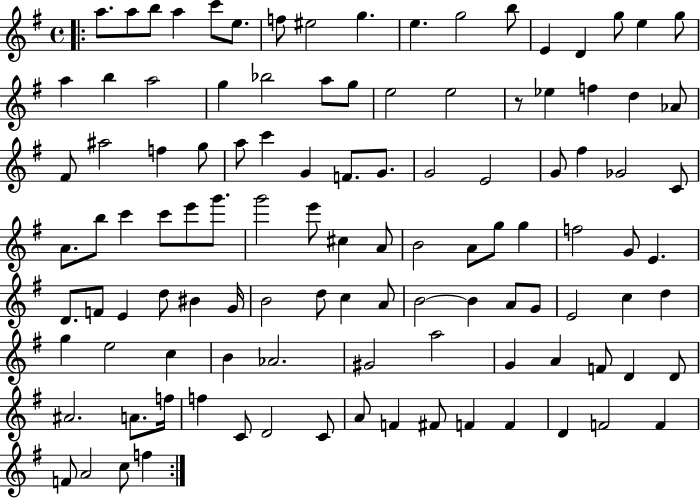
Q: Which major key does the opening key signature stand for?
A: G major